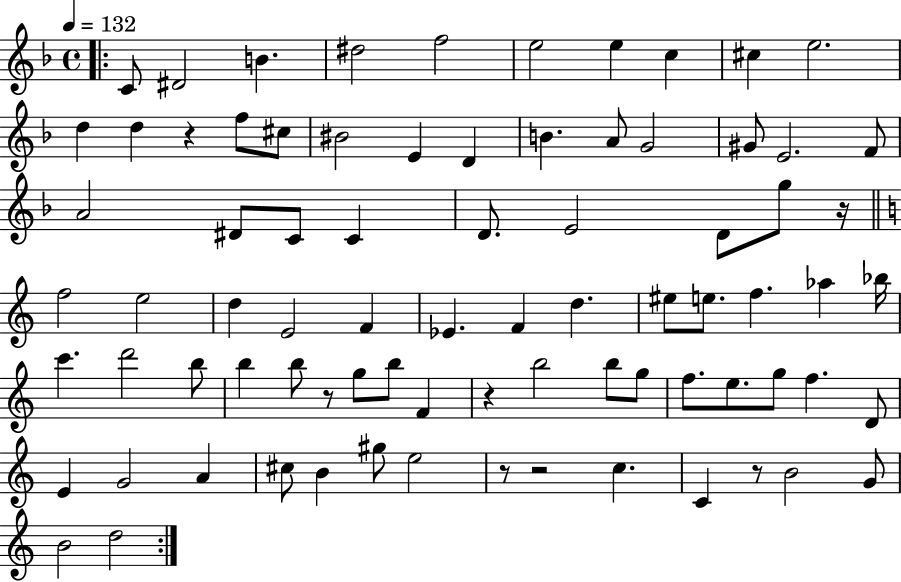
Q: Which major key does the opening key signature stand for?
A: F major